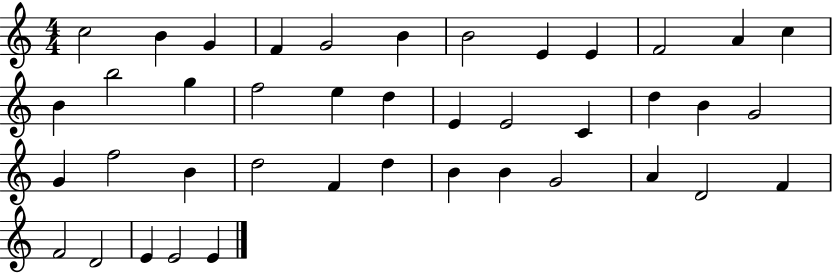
X:1
T:
M:4/4
L:1/8
K:C
c4 B2 G2 | F2 G4 B2 | B4 E2 E2 | F4 A2 c2 |
B2 b4 g2 | f4 e2 d2 | E2 E4 C2 | d2 B2 G4 |
G2 f4 B2 | d4 F2 d2 | B2 B2 G4 | A2 D4 F2 |
F4 D4 | E2 E4 E2 |]